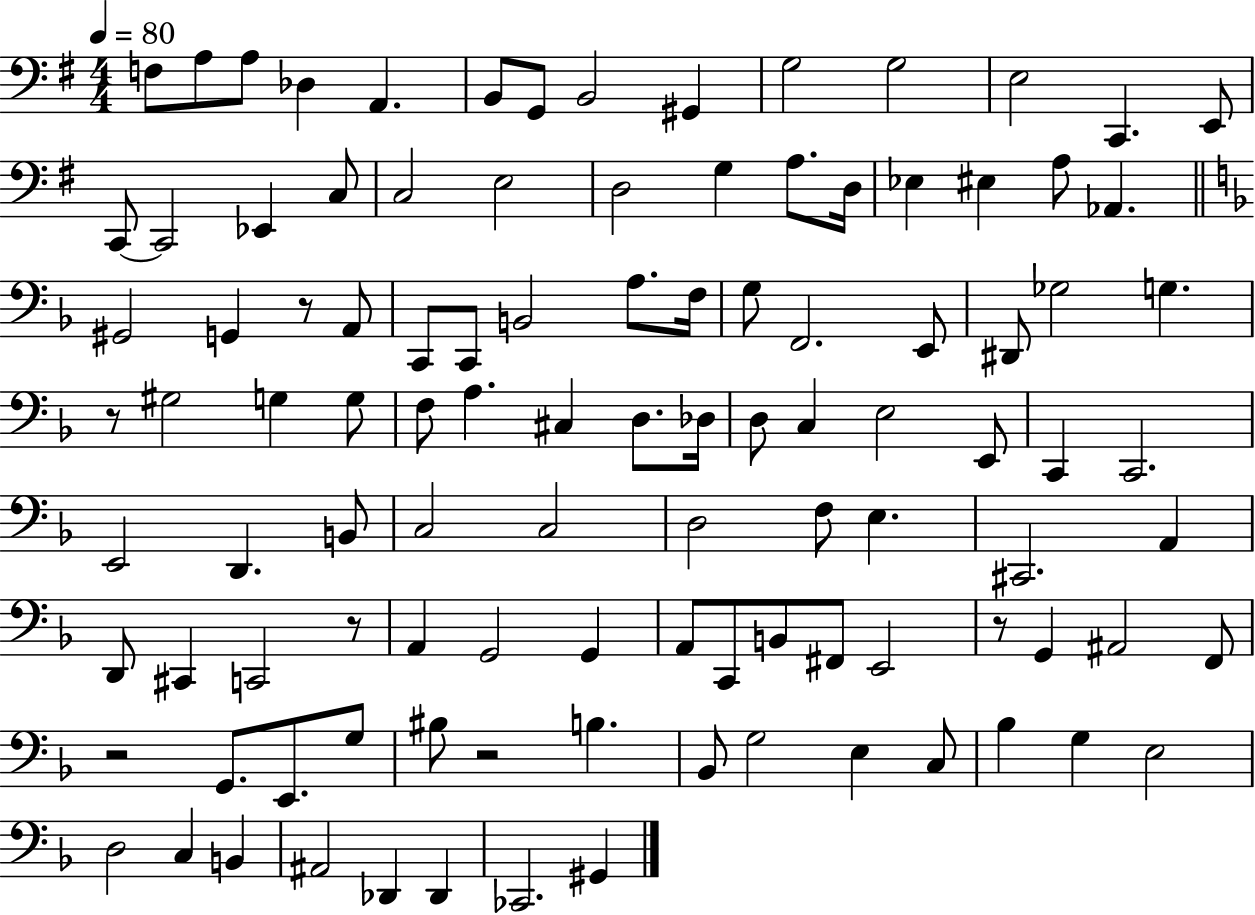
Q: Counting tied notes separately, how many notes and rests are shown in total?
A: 106